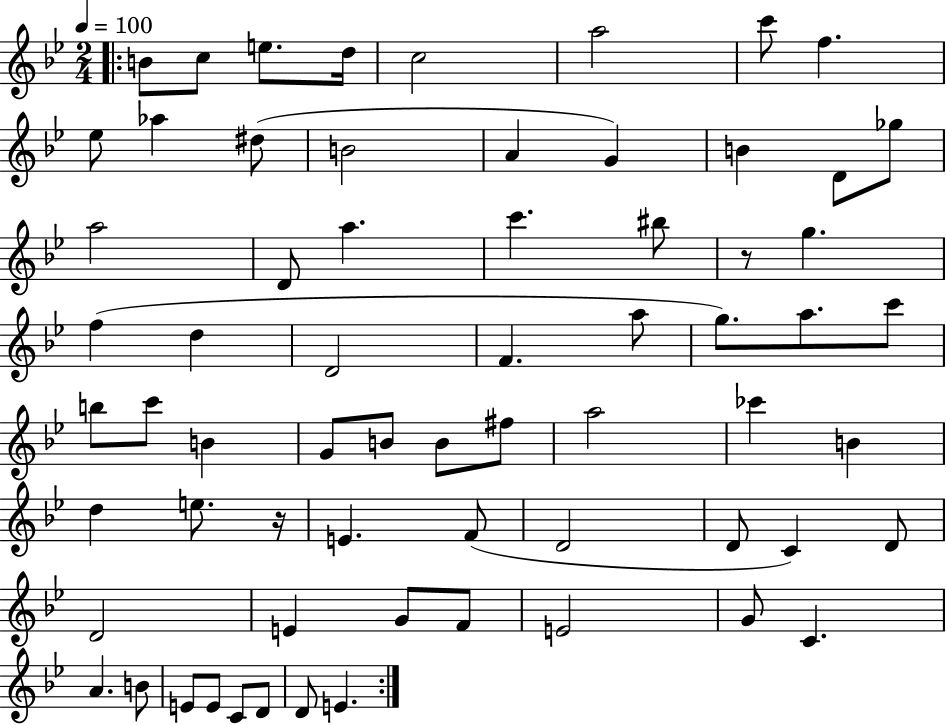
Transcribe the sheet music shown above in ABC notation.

X:1
T:
M:2/4
L:1/8
Q:1/4=100
K:Bb
|: =B c =e3/2 d/2 | c4 | a4 | c' f3 |
e _a2 (^d | =B4 | A2 G2) | =B2 D _g |
a4 | D a3 | c'3 ^b | z g3 |
(f2 d2 | D4 | F3 a | g3/2) a3/2 c' |
=b c' =B2 | G =B =B ^f | a4 | _c'2 =B2 |
d2 =e3/2 z/2 | =E3 (F | D4 | D C2) D |
D4 | =E2 G F | =E4 | G C3 |
A3 =B | =E =E C D | D =E3 :|